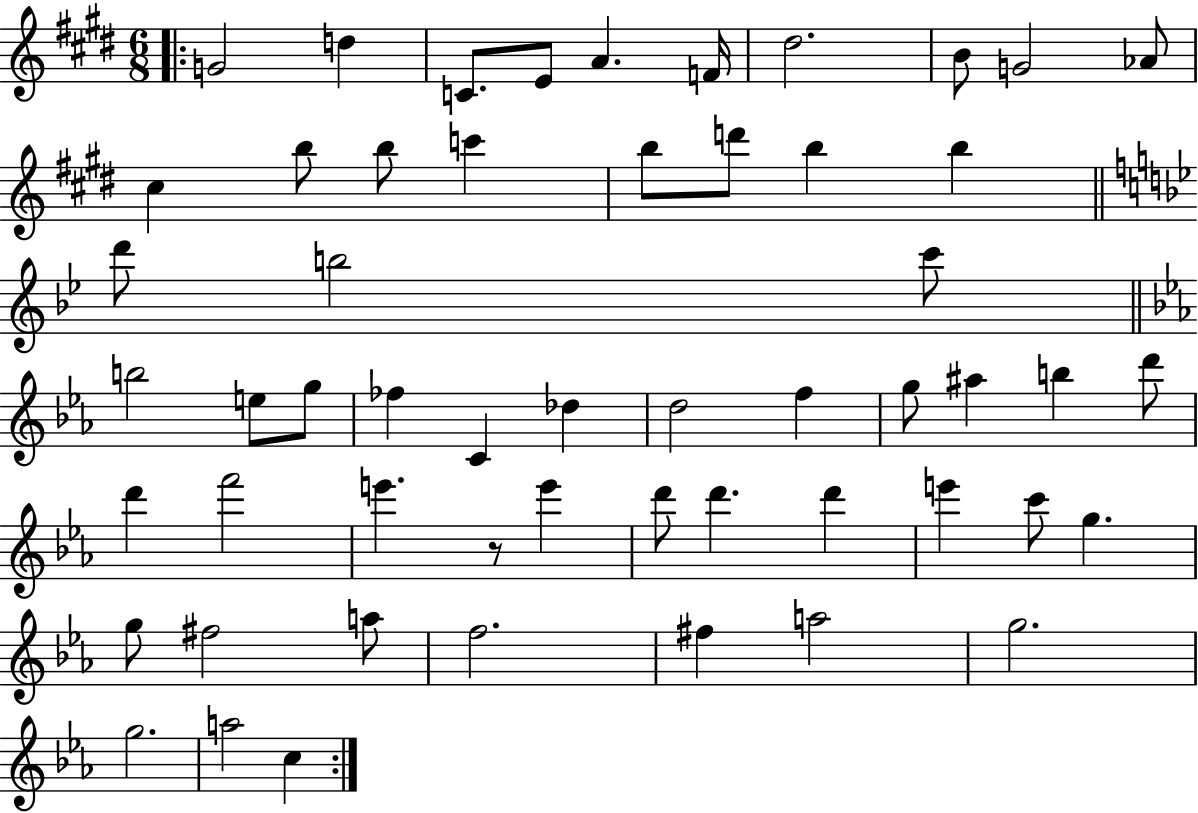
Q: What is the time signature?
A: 6/8